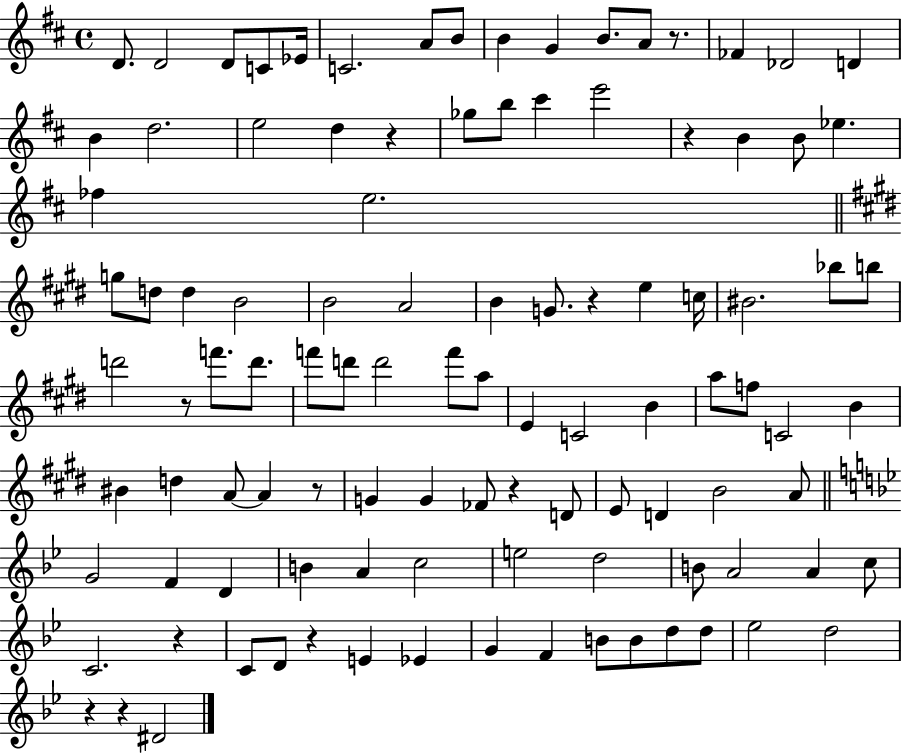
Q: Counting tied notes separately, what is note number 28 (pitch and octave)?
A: E5